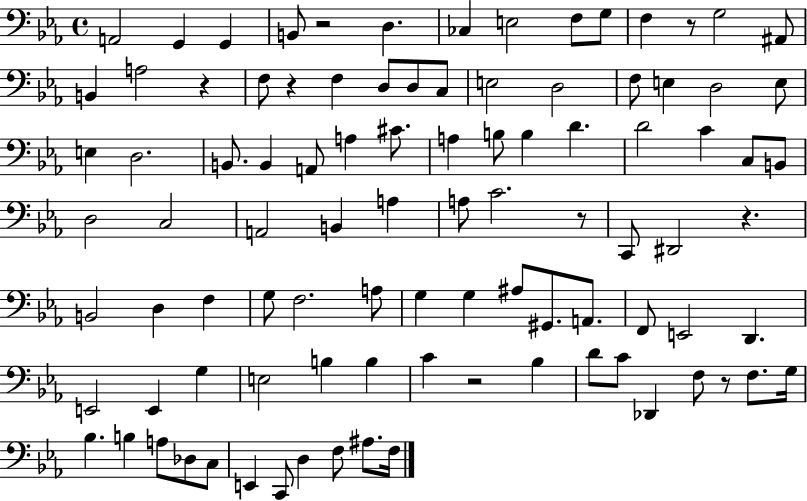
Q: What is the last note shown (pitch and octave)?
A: F3